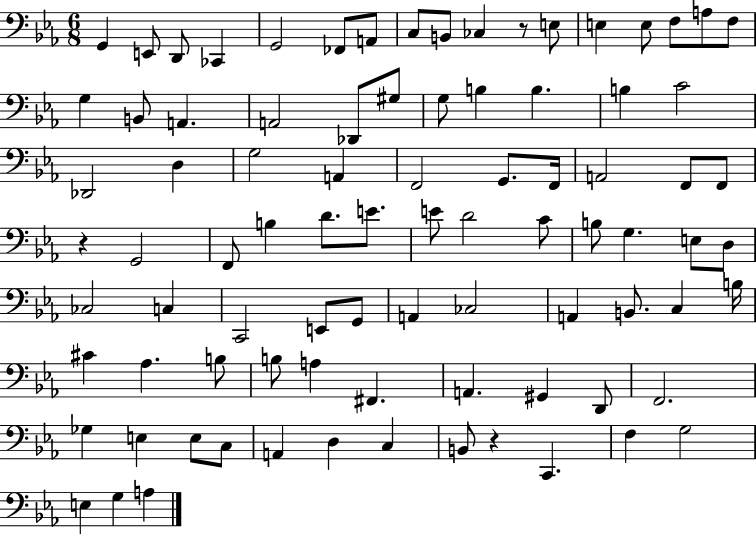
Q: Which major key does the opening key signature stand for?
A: Eb major